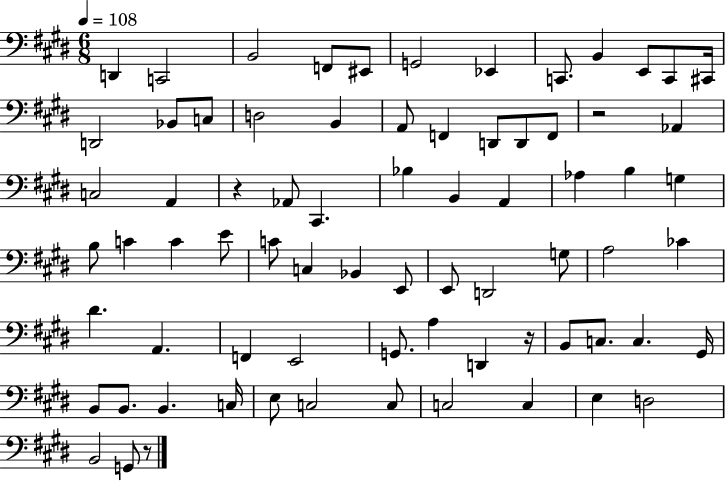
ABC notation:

X:1
T:
M:6/8
L:1/8
Q:1/4=108
K:E clef=bass
=D,,2 =C,,4 | B,,4 =F,, ^E,, | =G,,4 _E,,2 | =C,,3/2 B,,2 E,, =C,, ^C,,/2 |
=D,,4 _B,, =C, | =D,4 B,,2 | A,, =F,,2 =D,, =D,, =F,, | z4 _A,,2 |
=C,4 A,,2 | z2 _A,, C,,3 | _B,2 =B,,2 A,,2 | _A,2 B,2 =G,2 |
B, =C2 =C2 E | =C =C,2 _B,,2 E,, | E,, =D,,4 =G, | A,4 _C2 |
D3 A,,3 | =F,,2 E,,4 | =G,,3/2 A,2 =D,,2 z/2 | B,, =C,3/2 =C,3 G,,/2 |
B,, B,,3/2 B,,3 =C,/2 | E, =C,4 =C, | =C,4 =C,2 | E,2 =D,4 |
B,,4 =G,, z |]